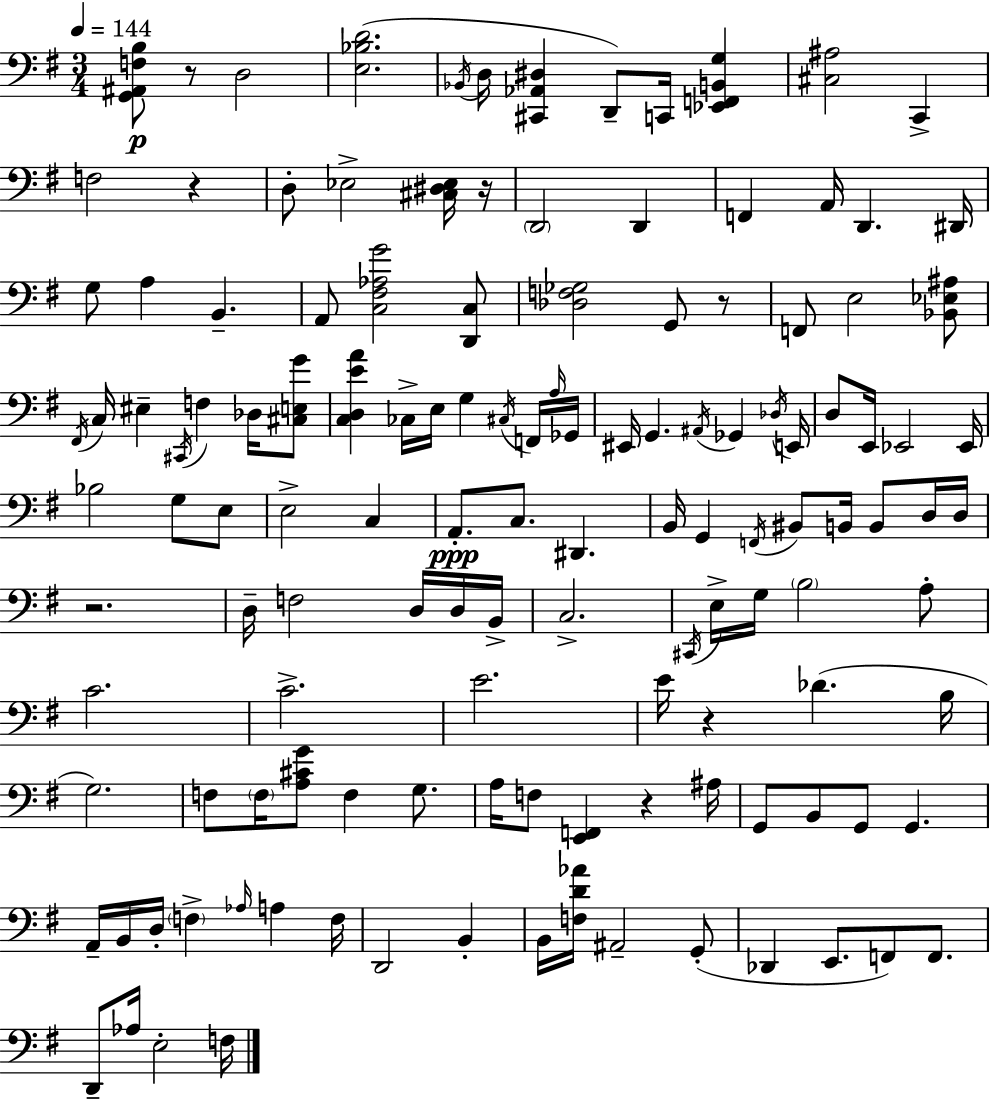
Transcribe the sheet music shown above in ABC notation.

X:1
T:
M:3/4
L:1/8
Q:1/4=144
K:G clef=bass
!p![G,,^A,,=F,B,] z D,4 | ([E,_B,D]6 | {/_B,,/2} D,/2 [^C,,_A,,^D,]2 !tenuto!=D,,) =C,,/2 [_E,,=F,,=B,,G,]2 | [^C,^A,]4 !accent!=C,,2 |
=F,4 z2 | .D, !accent!_E,4 [^C,^D,_E,]/2 z/2 | D,,4 D,,2 | =F,,2 A,,/2 D,,3 ^D,,/2 |
G, A,2 !tenuto!B,,3 | A,, [C,F,_A,G]4 [D,,C,] | [_D,=F,_G,]4 =G,, z | =F,, E,4 [_B,,_E,^A,] |
{/F,,/2} C,/2 !tenuto!^E,2 {/^C,,/2} =F,2 _D,/2 [^C,=E,G] | [C,D,EA]2 !accent!_C,/2 E,/2 G,2 {/^C,/2} =F,,/2 {A,/2} _G,,/2 | ^E,,/2 G,,3 {/^A,,/2} _G,,2 {/_D,/2} =E,,/2 | D, E,,/2 _E,,4 _E,,/2 |
_B,4 G, E, | !accent!E,4 C,2 | !ppp!.A,,3/2 C,3/2 ^D,,3 | B,,/2 G,,2 {/=F,,/2} ^B,, =B,,/2 =B,, D,/2 D,/2 |
z6 | !tenuto!D,/2 =F,4 D,/2 D,/2 !accent!B,,/2 | !accent!C,6 | {/^C,,/2} !accent!E,/2 G,/2 B,4 .A, |
C6 | !accent!C6 | E6 | E/2 z2 (_D3 B,/2 |
G,6) | =F, =F,/2 [A,^CG] =F,2 G,3/2 | A,/2 =F, [E,,=F,,]2 z2 ^A,/2 | G,, B,, G,, G,,3 |
!tenuto!A,,/2 B,,/2 .D,/2 !accent!=F,2 {_A,/2} =A,2 =F,/2 | D,,4 .B,,2 | B,,/2 [=F,D_A]/2 !tenuto!^A,,4 (.G,, | _D,,2 E,,3/2 =F,,) =F,,3/2 |
!tenuto!D,, _A,/2 .E,4 =F,/2 |]